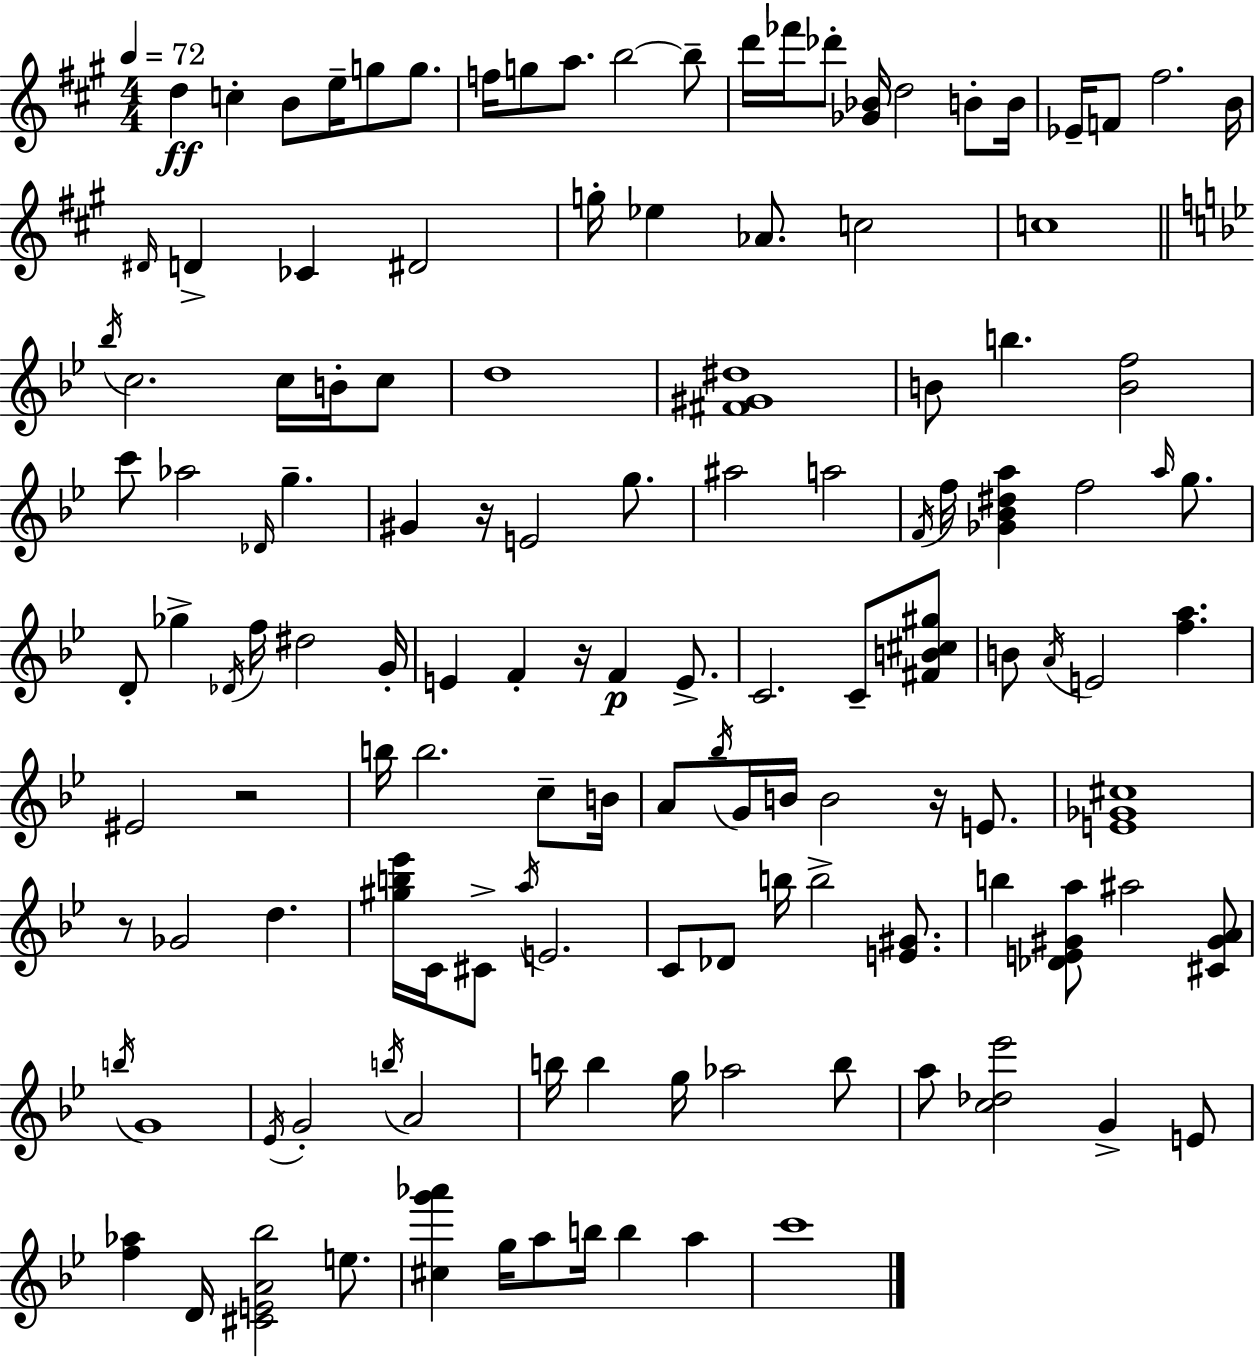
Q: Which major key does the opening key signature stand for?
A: A major